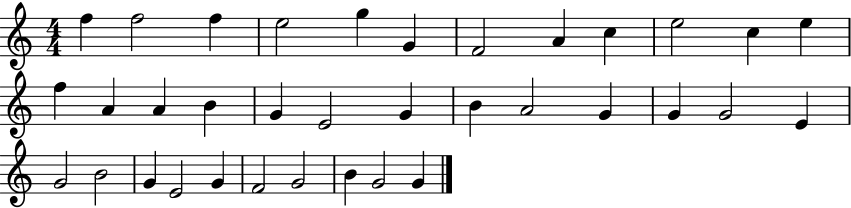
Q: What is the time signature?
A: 4/4